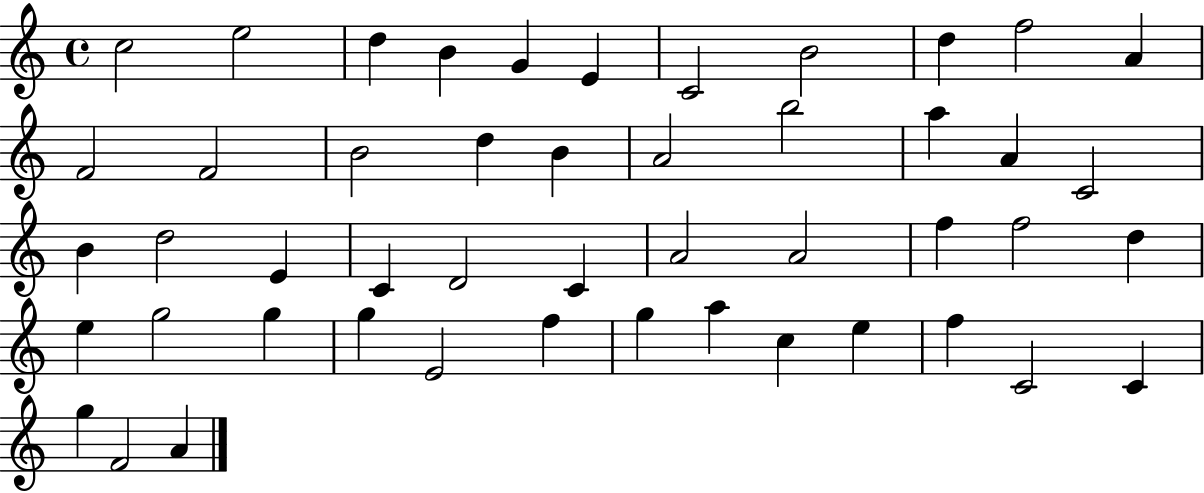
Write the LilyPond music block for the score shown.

{
  \clef treble
  \time 4/4
  \defaultTimeSignature
  \key c \major
  c''2 e''2 | d''4 b'4 g'4 e'4 | c'2 b'2 | d''4 f''2 a'4 | \break f'2 f'2 | b'2 d''4 b'4 | a'2 b''2 | a''4 a'4 c'2 | \break b'4 d''2 e'4 | c'4 d'2 c'4 | a'2 a'2 | f''4 f''2 d''4 | \break e''4 g''2 g''4 | g''4 e'2 f''4 | g''4 a''4 c''4 e''4 | f''4 c'2 c'4 | \break g''4 f'2 a'4 | \bar "|."
}